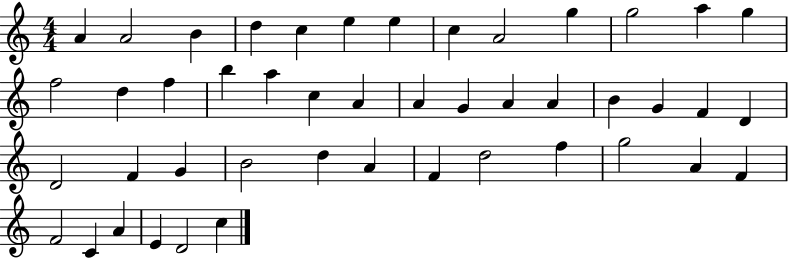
X:1
T:
M:4/4
L:1/8
K:C
A2 A4 B2 | d2 c2 e2 e2 | c2 A4 g2 | g4 a2 g2 |
f4 d2 f2 | b2 a2 c2 A2 | A2 G2 A2 A2 | B2 G2 F2 D2 |
D4 F2 G2 | B4 d2 A2 | F2 d4 f2 | g4 A2 F2 |
F4 C2 A2 | E2 D4 c2 |]